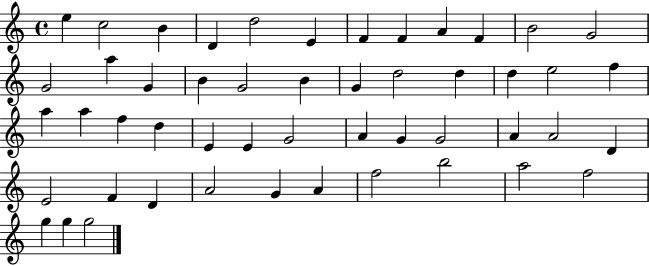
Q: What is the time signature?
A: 4/4